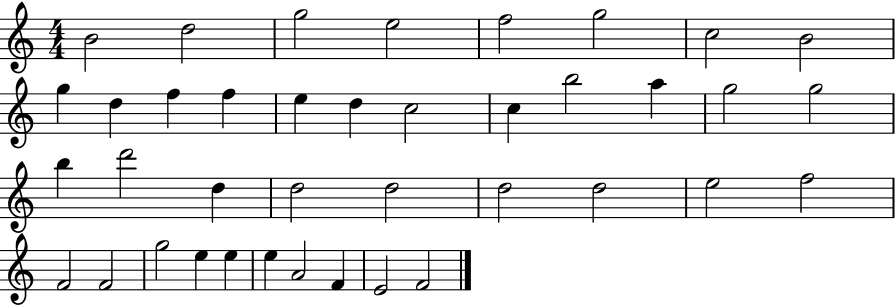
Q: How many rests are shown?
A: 0